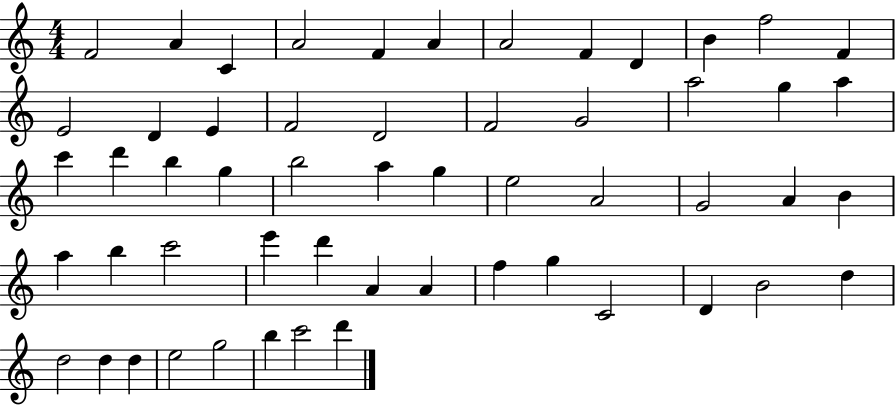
{
  \clef treble
  \numericTimeSignature
  \time 4/4
  \key c \major
  f'2 a'4 c'4 | a'2 f'4 a'4 | a'2 f'4 d'4 | b'4 f''2 f'4 | \break e'2 d'4 e'4 | f'2 d'2 | f'2 g'2 | a''2 g''4 a''4 | \break c'''4 d'''4 b''4 g''4 | b''2 a''4 g''4 | e''2 a'2 | g'2 a'4 b'4 | \break a''4 b''4 c'''2 | e'''4 d'''4 a'4 a'4 | f''4 g''4 c'2 | d'4 b'2 d''4 | \break d''2 d''4 d''4 | e''2 g''2 | b''4 c'''2 d'''4 | \bar "|."
}